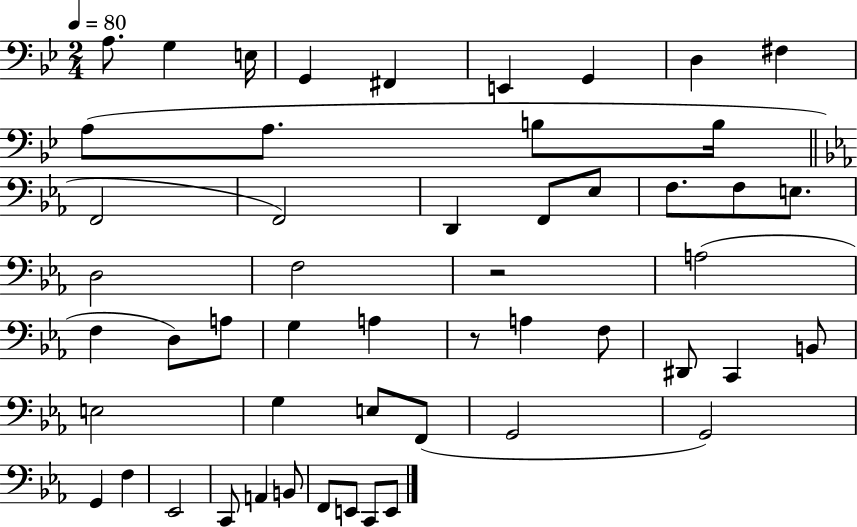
{
  \clef bass
  \numericTimeSignature
  \time 2/4
  \key bes \major
  \tempo 4 = 80
  a8. g4 e16 | g,4 fis,4 | e,4 g,4 | d4 fis4 | \break a8( a8. b8 b16 | \bar "||" \break \key ees \major f,2 | f,2) | d,4 f,8 ees8 | f8. f8 e8. | \break d2 | f2 | r2 | a2( | \break f4 d8) a8 | g4 a4 | r8 a4 f8 | dis,8 c,4 b,8 | \break e2 | g4 e8 f,8( | g,2 | g,2) | \break g,4 f4 | ees,2 | c,8 a,4 b,8 | f,8 e,8 c,8 e,8 | \break \bar "|."
}